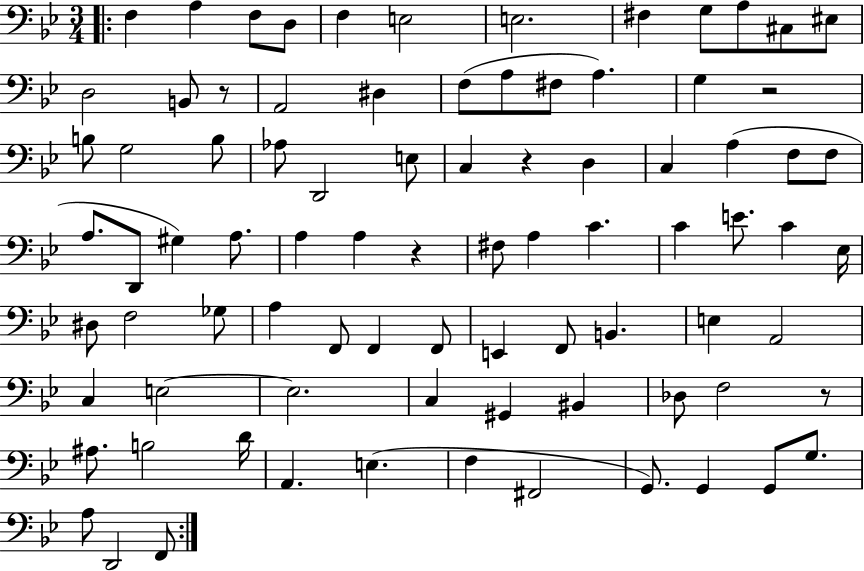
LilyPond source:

{
  \clef bass
  \numericTimeSignature
  \time 3/4
  \key bes \major
  \repeat volta 2 { \bar ".|:" f4 a4 f8 d8 | f4 e2 | e2. | fis4 g8 a8 cis8 eis8 | \break d2 b,8 r8 | a,2 dis4 | f8( a8 fis8 a4.) | g4 r2 | \break b8 g2 b8 | aes8 d,2 e8 | c4 r4 d4 | c4 a4( f8 f8 | \break a8. d,8 gis4) a8. | a4 a4 r4 | fis8 a4 c'4. | c'4 e'8. c'4 ees16 | \break dis8 f2 ges8 | a4 f,8 f,4 f,8 | e,4 f,8 b,4. | e4 a,2 | \break c4 e2~ | e2. | c4 gis,4 bis,4 | des8 f2 r8 | \break ais8. b2 d'16 | a,4. e4.( | f4 fis,2 | g,8.) g,4 g,8 g8. | \break a8 d,2 f,8 | }
}